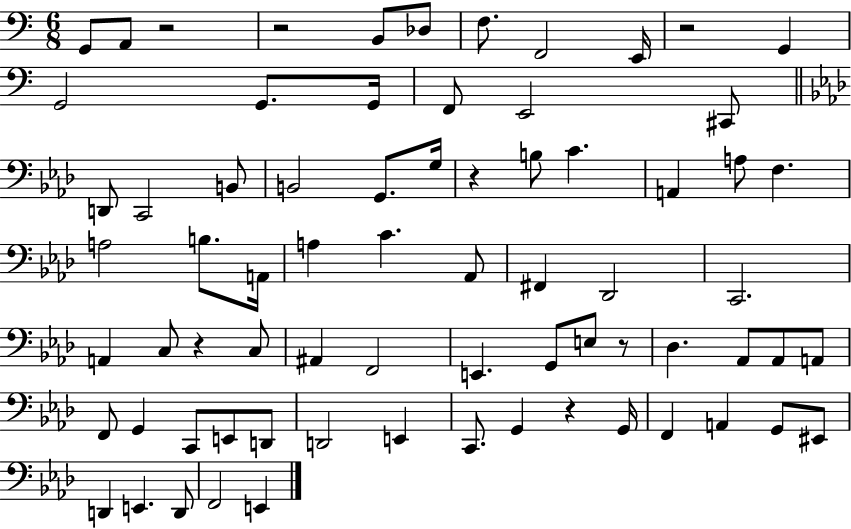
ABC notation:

X:1
T:
M:6/8
L:1/8
K:C clef=bass
G,, A,, z4 | z4 B,, _D, | F,3/2 F,,4 E,,/2 | z4 G,,2 |
G,,4 G,,3/2 G,,/2 | F,, E,,4 ^C,, ||
K:Fm clef=bass
=D,, C,,4 =B,, | =B,,4 G,,3/2 G,/2 | z2 =B, C3 | =A,,2 =A, F,3 |
=A,4 =B,3/2 =A,,/2 | =A,2 C3 _A,, | ^F,,2 D,,4 | C,,6 |
=A,,2 C, z2 C, | ^A,,2 F,,4 | =E,,3 G,, =E, z | D,3 A,, A,, =A,, |
F,, G,,2 C,, =E,, =D,, | =D,,4 =E,,2 | C,,3/2 G,,2 z2 G,,/2 | F,,2 =A,,2 G,, ^E,, |
=D,,2 =E,,3 =D,, | F,,4 =E,,2 |]